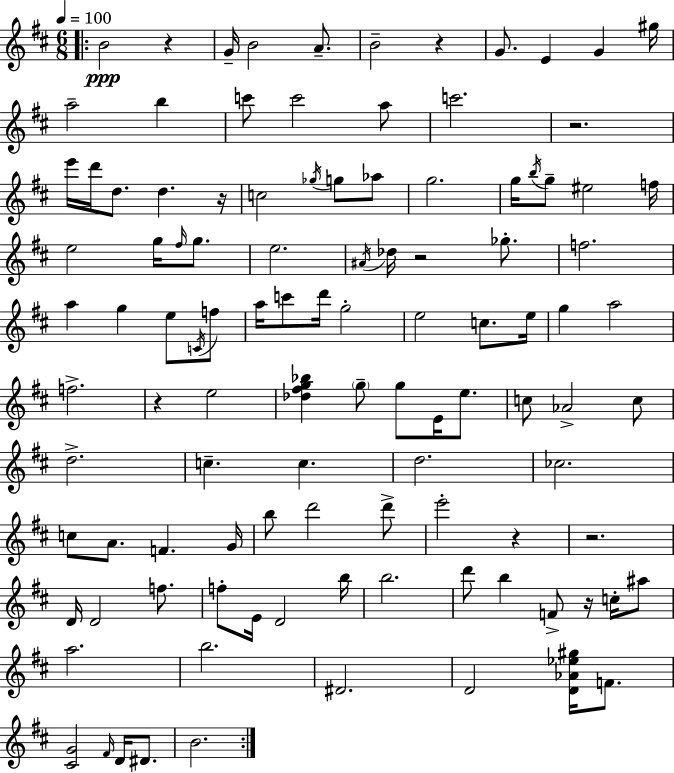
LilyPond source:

{
  \clef treble
  \numericTimeSignature
  \time 6/8
  \key d \major
  \tempo 4 = 100
  \repeat volta 2 { \bar ".|:" b'2\ppp r4 | g'16-- b'2 a'8.-- | b'2-- r4 | g'8. e'4 g'4 gis''16 | \break a''2-- b''4 | c'''8 c'''2 a''8 | c'''2. | r2. | \break e'''16 d'''16 d''8. d''4. r16 | c''2 \acciaccatura { ges''16 } g''8 aes''8 | g''2. | g''16 \acciaccatura { b''16 } g''8-- eis''2 f''16 | \break e''2 g''16 \grace { fis''16 } g''8. | e''2. | \acciaccatura { ais'16 } des''16 r2 ges''8.-. | f''2. | \break a''4 g''4 e''8 \acciaccatura { c'16 } f''8 | a''16 c'''8 d'''16 g''2-. | e''2 c''8. e''16 | g''4 a''2 | \break f''2.-> | r4 e''2 | <des'' fis'' g'' bes''>4 \parenthesize g''8-- g''8 e'16 e''8. | c''8 aes'2-> c''8 | \break d''2.-> | c''4.-- c''4. | d''2. | ces''2. | \break c''8 a'8. f'4. g'16 | b''8 d'''2 d'''8-> | e'''2-. r4 | r2. | \break d'16 d'2 f''8. | f''8-. e'16 d'2 b''16 | b''2. | d'''8 b''4 f'8-> r16 c''16-. ais''8 | \break a''2. | b''2. | dis'2. | d'2 <d' aes' ees'' gis''>16 f'8. | \break <cis' g'>2 \grace { fis'16 } d'16 dis'8. | b'2. | }
}